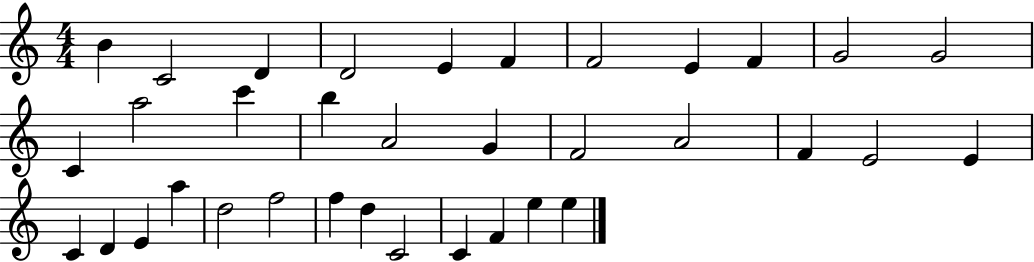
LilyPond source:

{
  \clef treble
  \numericTimeSignature
  \time 4/4
  \key c \major
  b'4 c'2 d'4 | d'2 e'4 f'4 | f'2 e'4 f'4 | g'2 g'2 | \break c'4 a''2 c'''4 | b''4 a'2 g'4 | f'2 a'2 | f'4 e'2 e'4 | \break c'4 d'4 e'4 a''4 | d''2 f''2 | f''4 d''4 c'2 | c'4 f'4 e''4 e''4 | \break \bar "|."
}